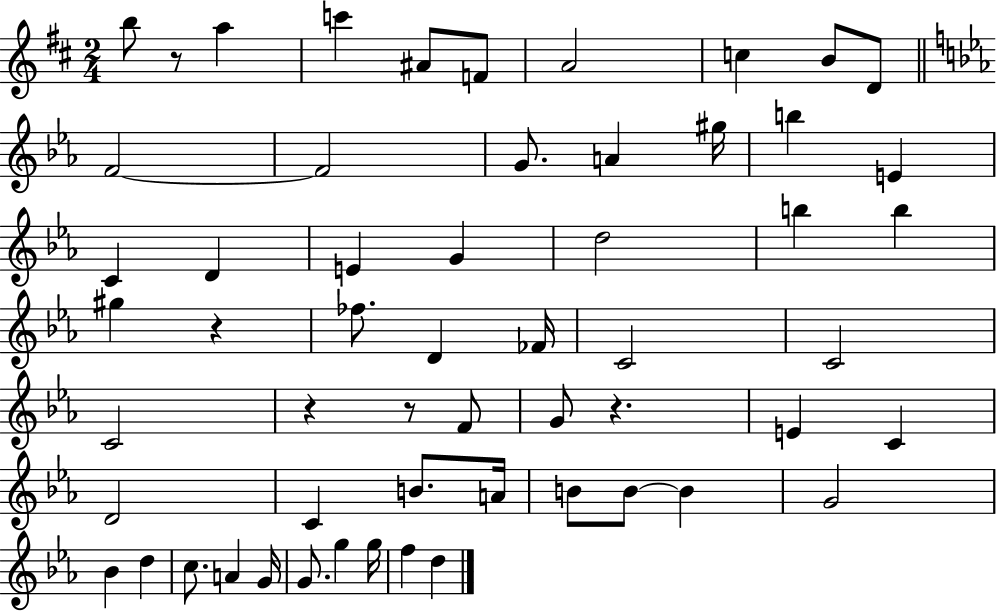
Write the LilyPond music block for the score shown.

{
  \clef treble
  \numericTimeSignature
  \time 2/4
  \key d \major
  b''8 r8 a''4 | c'''4 ais'8 f'8 | a'2 | c''4 b'8 d'8 | \break \bar "||" \break \key c \minor f'2~ | f'2 | g'8. a'4 gis''16 | b''4 e'4 | \break c'4 d'4 | e'4 g'4 | d''2 | b''4 b''4 | \break gis''4 r4 | fes''8. d'4 fes'16 | c'2 | c'2 | \break c'2 | r4 r8 f'8 | g'8 r4. | e'4 c'4 | \break d'2 | c'4 b'8. a'16 | b'8 b'8~ b'4 | g'2 | \break bes'4 d''4 | c''8. a'4 g'16 | g'8. g''4 g''16 | f''4 d''4 | \break \bar "|."
}